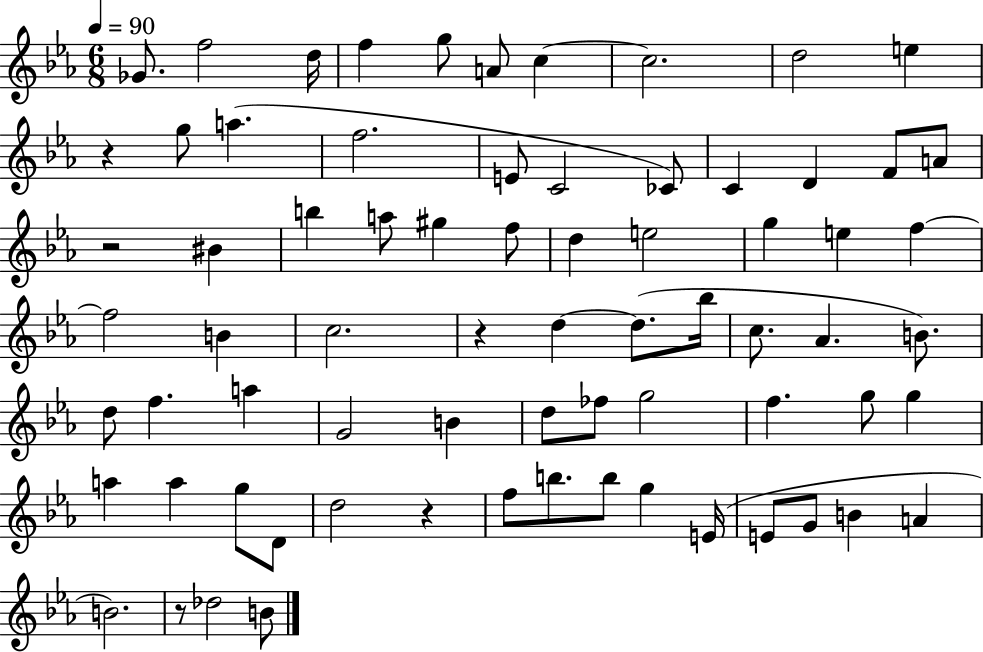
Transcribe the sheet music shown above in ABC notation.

X:1
T:
M:6/8
L:1/8
Q:1/4=90
K:Eb
_G3/2 f4 d/2 | f2 g =A c2- | c6 | d4 =e2 |
z2 g (=a3 | f6 | =E C4 _C) | C2 D2 F =A |
z4 ^B2 | =b2 =a ^g2 f | d2 =e4 | g2 =e2 f2- |
f4 =B2 | c6 | z2 d2- (d3/2 b/2 | c3/2 A3 =B3/2) |
d f3 =a2 | G4 =B2 | d _f g4 | f3 g g2 |
=a2 =a2 g D | d4 z2 | f =b3/2 =b g2 (=E/2 | =E G =B2 =A2 |
=B6) | z _d4 =B |]